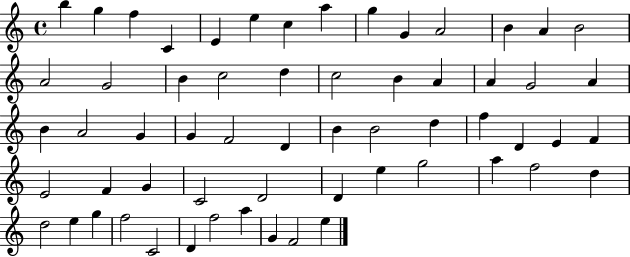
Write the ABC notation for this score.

X:1
T:
M:C
L:1/8
K:C
b2 g2 f2 C2 | E2 e2 c2 a2 | g2 G2 A4 | B2 A2 B4 |
A4 G4 | B2 c4 d2 | c4 B2 A2 | A2 G4 A2 |
B2 A4 G2 | G2 F4 D2 | B2 B4 d2 | f2 D2 E2 F2 |
E4 F2 G2 | C4 D4 | D2 e2 g4 | a2 f4 d2 |
d4 e2 g2 | f4 C4 | D2 f4 a2 | G2 F4 e2 |]